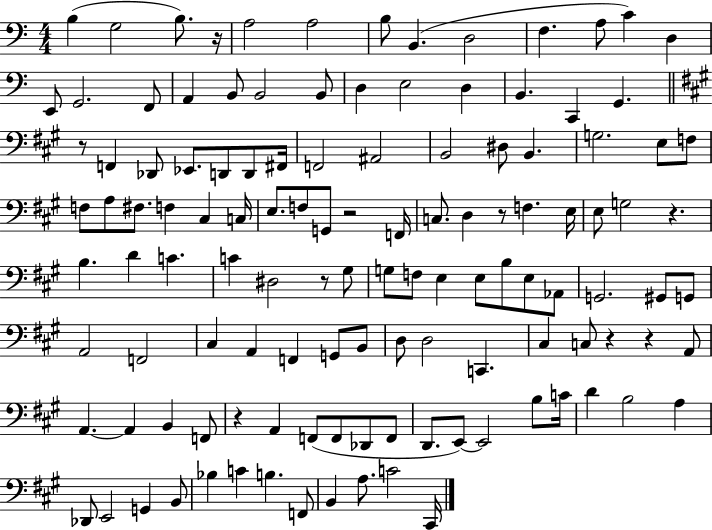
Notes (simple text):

B3/q G3/h B3/e. R/s A3/h A3/h B3/e B2/q. D3/h F3/q. A3/e C4/q D3/q E2/e G2/h. F2/e A2/q B2/e B2/h B2/e D3/q E3/h D3/q B2/q. C2/q G2/q. R/e F2/q Db2/e Eb2/e. D2/e D2/e F#2/s F2/h A#2/h B2/h D#3/e B2/q. G3/h. E3/e F3/e F3/e A3/e F#3/e. F3/q C#3/q C3/s E3/e. F3/e G2/e R/h F2/s C3/e. D3/q R/e F3/q. E3/s E3/e G3/h R/q. B3/q. D4/q C4/q. C4/q D#3/h R/e G#3/e G3/e F3/e E3/q E3/e B3/e E3/e Ab2/e G2/h. G#2/e G2/e A2/h F2/h C#3/q A2/q F2/q G2/e B2/e D3/e D3/h C2/q. C#3/q C3/e R/q R/q A2/e A2/q. A2/q B2/q F2/e R/q A2/q F2/e F2/e Db2/e F2/e D2/e. E2/e E2/h B3/e C4/s D4/q B3/h A3/q Db2/e E2/h G2/q B2/e Bb3/q C4/q B3/q. F2/e B2/q A3/e. C4/h C#2/s